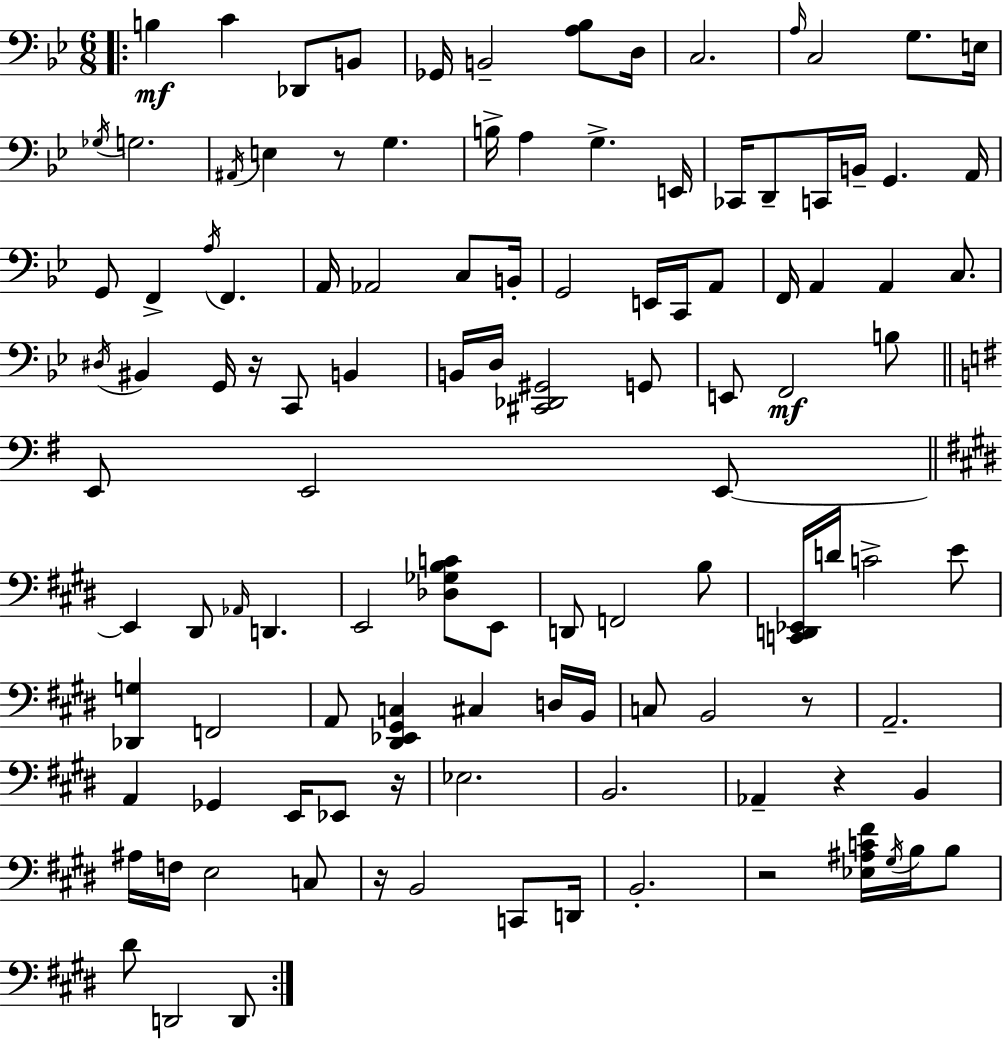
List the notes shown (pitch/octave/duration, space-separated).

B3/q C4/q Db2/e B2/e Gb2/s B2/h [A3,Bb3]/e D3/s C3/h. {A3/s} C3/h G3/e. E3/s {Gb3/s} G3/h. {A#2/s} E3/q R/e G3/q. B3/s A3/q G3/q. E2/s Cb2/s D2/e C2/s B2/s G2/q. A2/s G2/e F2/q {A3/s} F2/q. A2/s Ab2/h C3/e B2/s G2/h E2/s C2/s A2/e F2/s A2/q A2/q C3/e. {D#3/s} B#2/q G2/s R/s C2/e B2/q B2/s D3/s [C#2,Db2,G#2]/h G2/e E2/e F2/h B3/e E2/e E2/h E2/e E2/q D#2/e {Ab2/s} D2/q. E2/h [Db3,Gb3,B3,C4]/e E2/e D2/e F2/h B3/e [C2,D2,Eb2]/s D4/s C4/h E4/e [Db2,G3]/q F2/h A2/e [D#2,Eb2,G#2,C3]/q C#3/q D3/s B2/s C3/e B2/h R/e A2/h. A2/q Gb2/q E2/s Eb2/e R/s Eb3/h. B2/h. Ab2/q R/q B2/q A#3/s F3/s E3/h C3/e R/s B2/h C2/e D2/s B2/h. R/h [Eb3,A#3,C4,F#4]/s {G#3/s} B3/s B3/e D#4/e D2/h D2/e